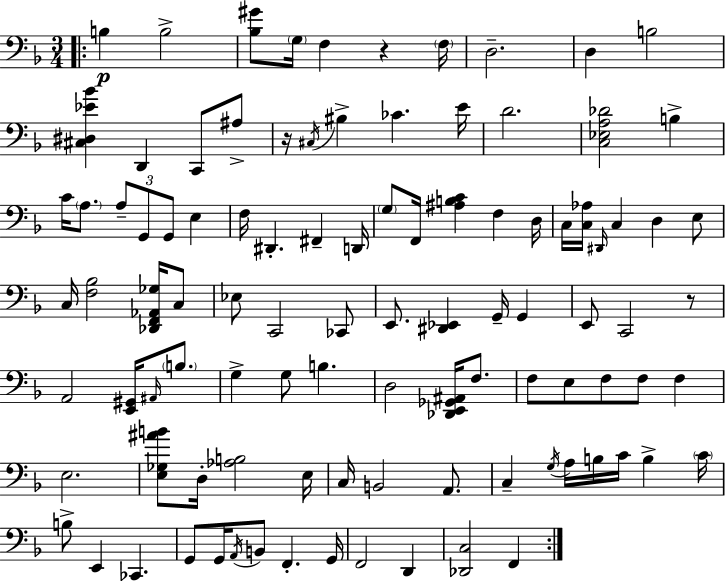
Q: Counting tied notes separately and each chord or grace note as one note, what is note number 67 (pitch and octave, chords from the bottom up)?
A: F3